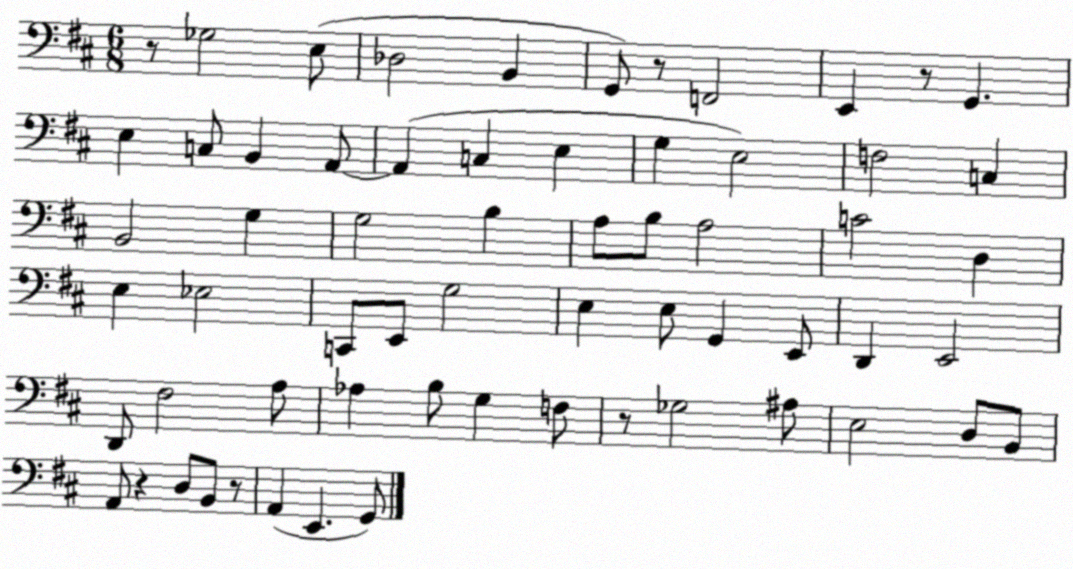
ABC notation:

X:1
T:
M:6/8
L:1/8
K:D clef=bass
z _G,4 (E, | _D,4 B,,2 | G,,) z =F,,4 | E,,2 z G,,3 |
E,2 =C, B,,2 A,,- | (A,,2 =C,2 E,2 | G,2 E,4) | =F,4 =C,2 |
B,,4 G,2 | G,4 B,2 | A, B, A,4 | =C4 D,2 |
E,2 _E,4 | =C,, E,, G,4 | E,2 E, G,,2 E,, | D,,2 E,,4 |
D,, F,4 A, | _A,2 B, G,2 =F, | z _G,4 ^A, | E,4 D, B,, |
A,, z2 D, B,, z | (A,,2 E,,3 G,,) |]